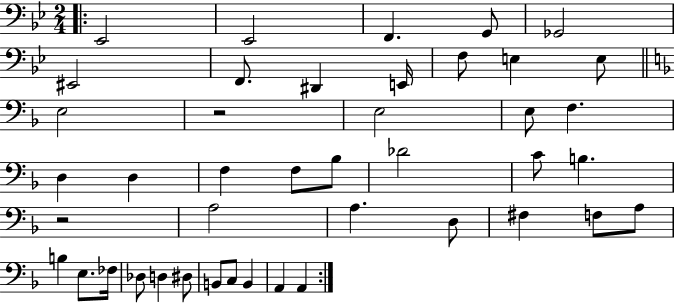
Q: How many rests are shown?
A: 2